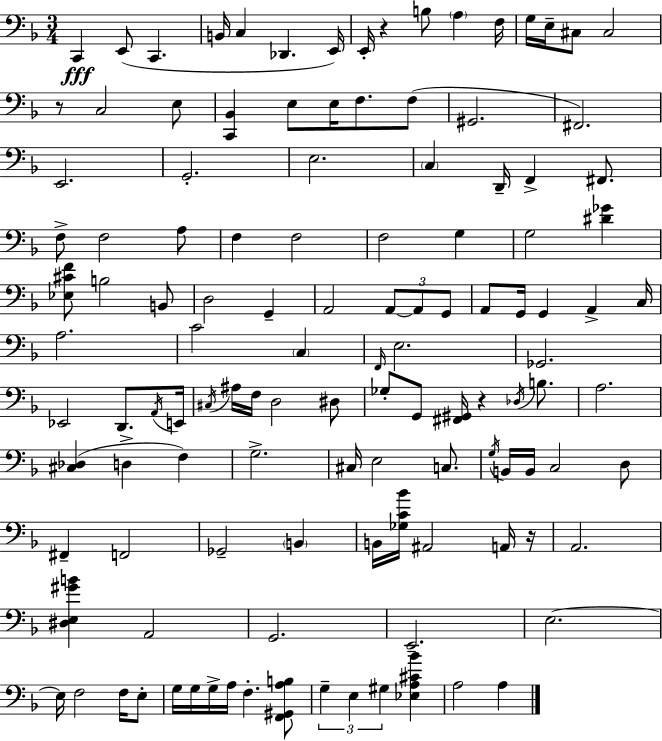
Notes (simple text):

C2/q E2/e C2/q. B2/s C3/q Db2/q. E2/s E2/s R/q B3/e A3/q F3/s G3/s E3/s C#3/e C#3/h R/e C3/h E3/e [C2,Bb2]/q E3/e E3/s F3/e. F3/e G#2/h. F#2/h. E2/h. G2/h. E3/h. C3/q D2/s F2/q F#2/e. F3/e F3/h A3/e F3/q F3/h F3/h G3/q G3/h [D#4,Gb4]/q [Eb3,C#4,F4]/e B3/h B2/e D3/h G2/q A2/h 3(A2/e A2/e G2/e) A2/e G2/s G2/q A2/q C3/s A3/h. C4/h C3/q {F2/s} E3/h. Gb2/h. Eb2/h D2/e. {A2/s} E2/s {C#3/s} A#3/s F3/s D3/h D#3/e Gb3/e G2/e [F#2,G#2]/s R/q {Db3/s} B3/e. A3/h. [C#3,Db3]/q D3/q F3/q G3/h. C#3/s E3/h C3/e. {G3/s} B2/s B2/s C3/h D3/e F#2/q F2/h Gb2/h B2/q B2/s [Gb3,C4,Bb4]/s A#2/h A2/s R/s A2/h. [D#3,E3,G#4,B4]/q A2/h G2/h. E2/h. E3/h. E3/s F3/h F3/s E3/e G3/s G3/s G3/s A3/s F3/q. [F2,G#2,A3,B3]/e 3(G3/q E3/q G#3/q) [Eb3,A3,C#4,Bb4]/q A3/h A3/q